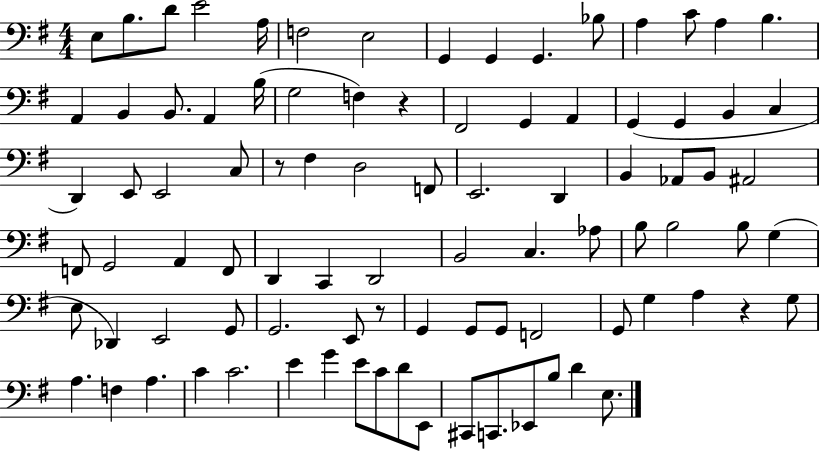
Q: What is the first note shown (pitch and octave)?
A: E3